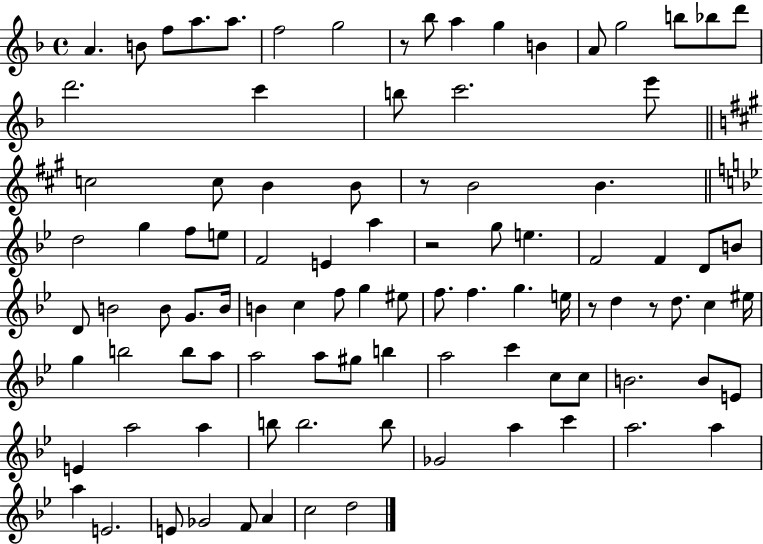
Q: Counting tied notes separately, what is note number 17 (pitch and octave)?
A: D6